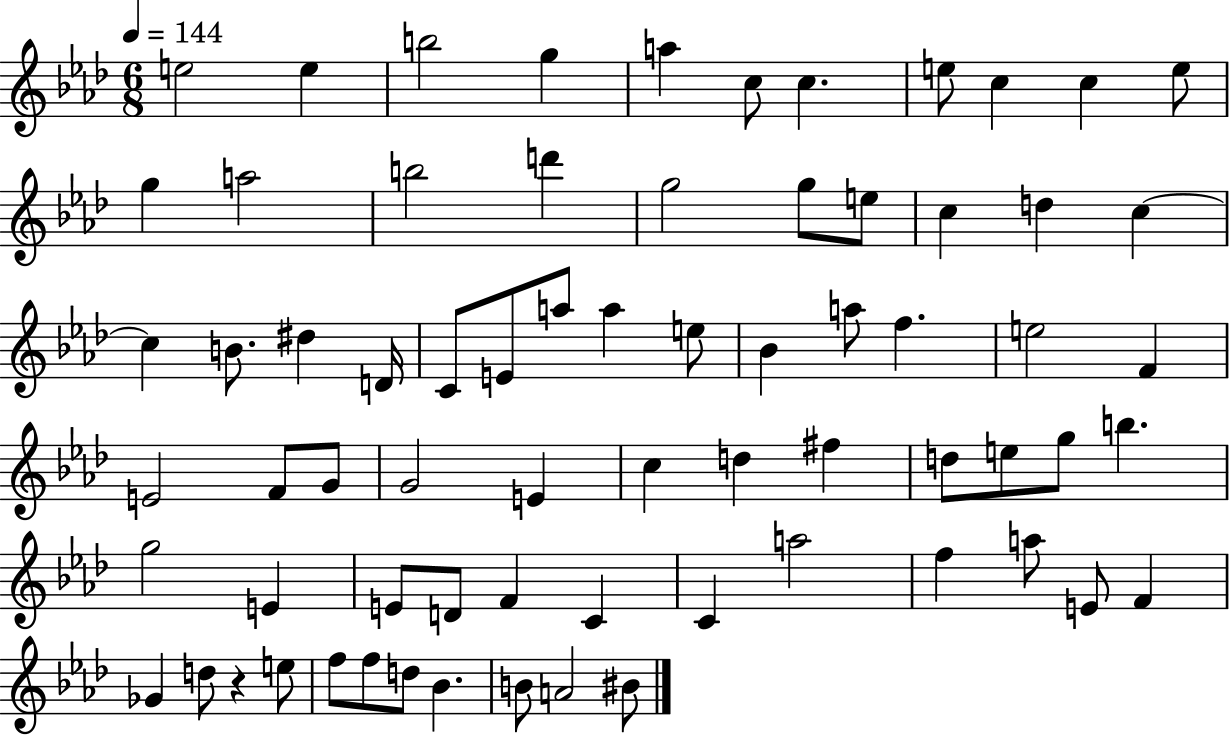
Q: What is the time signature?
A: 6/8